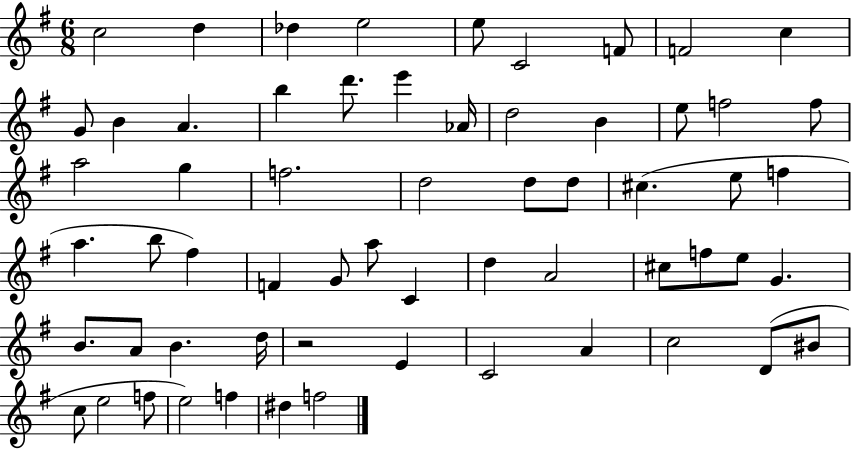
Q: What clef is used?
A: treble